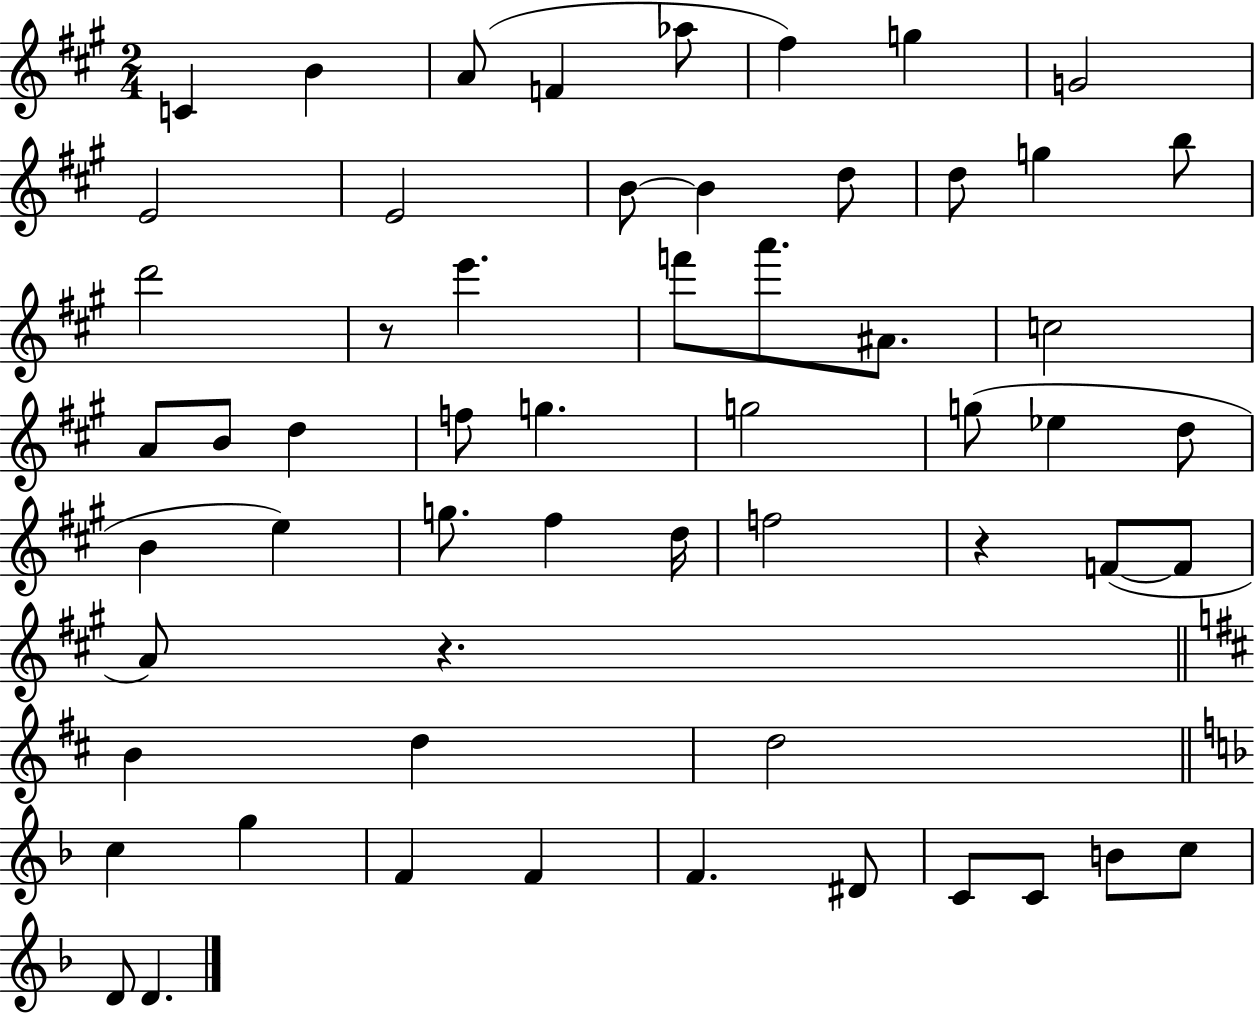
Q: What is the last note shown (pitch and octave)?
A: D4